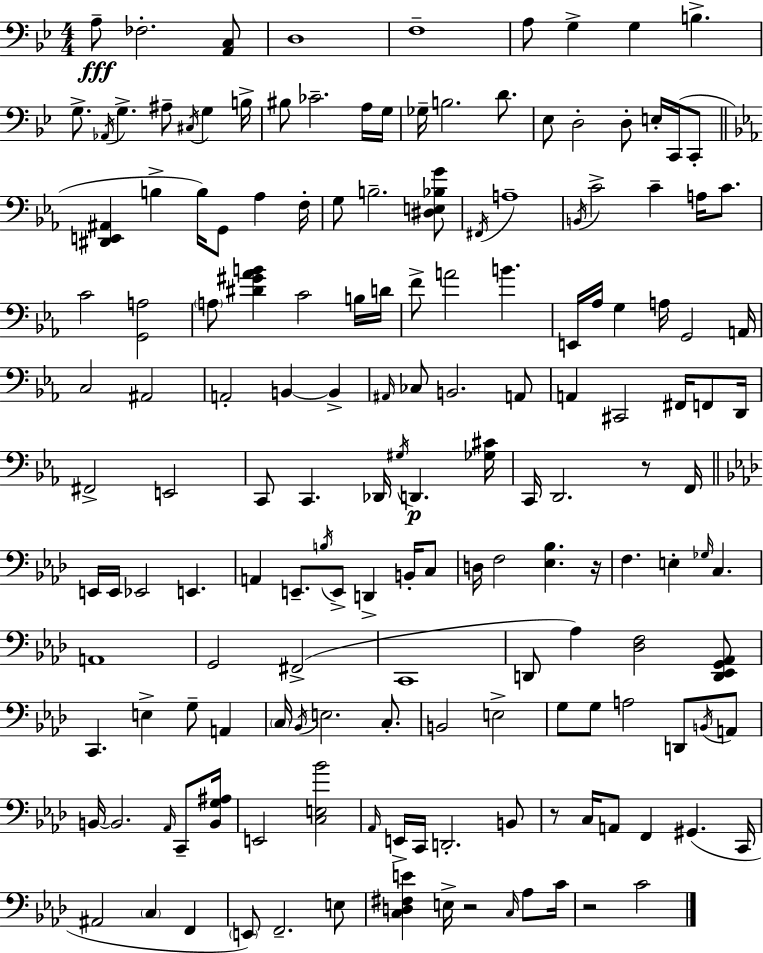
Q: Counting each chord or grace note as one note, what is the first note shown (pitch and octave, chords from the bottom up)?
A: A3